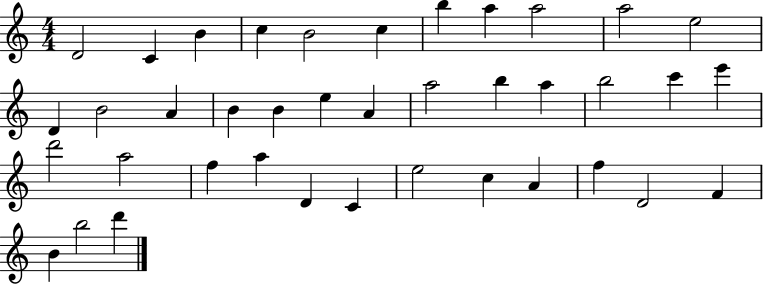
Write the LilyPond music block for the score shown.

{
  \clef treble
  \numericTimeSignature
  \time 4/4
  \key c \major
  d'2 c'4 b'4 | c''4 b'2 c''4 | b''4 a''4 a''2 | a''2 e''2 | \break d'4 b'2 a'4 | b'4 b'4 e''4 a'4 | a''2 b''4 a''4 | b''2 c'''4 e'''4 | \break d'''2 a''2 | f''4 a''4 d'4 c'4 | e''2 c''4 a'4 | f''4 d'2 f'4 | \break b'4 b''2 d'''4 | \bar "|."
}